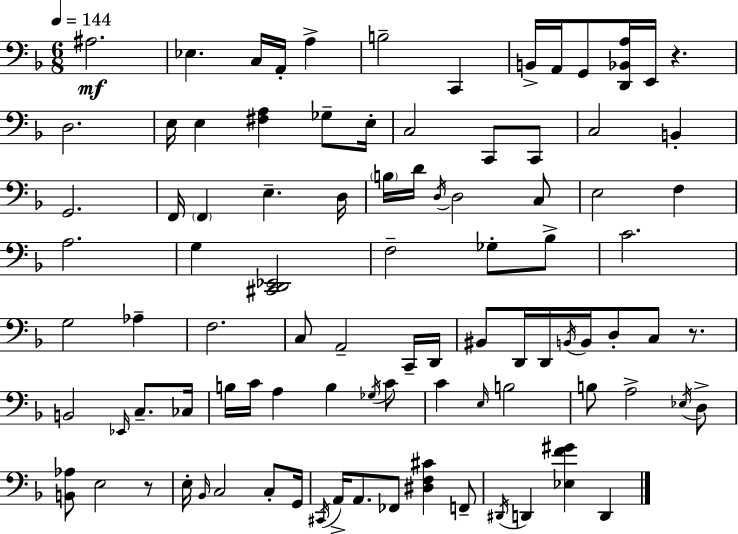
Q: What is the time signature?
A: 6/8